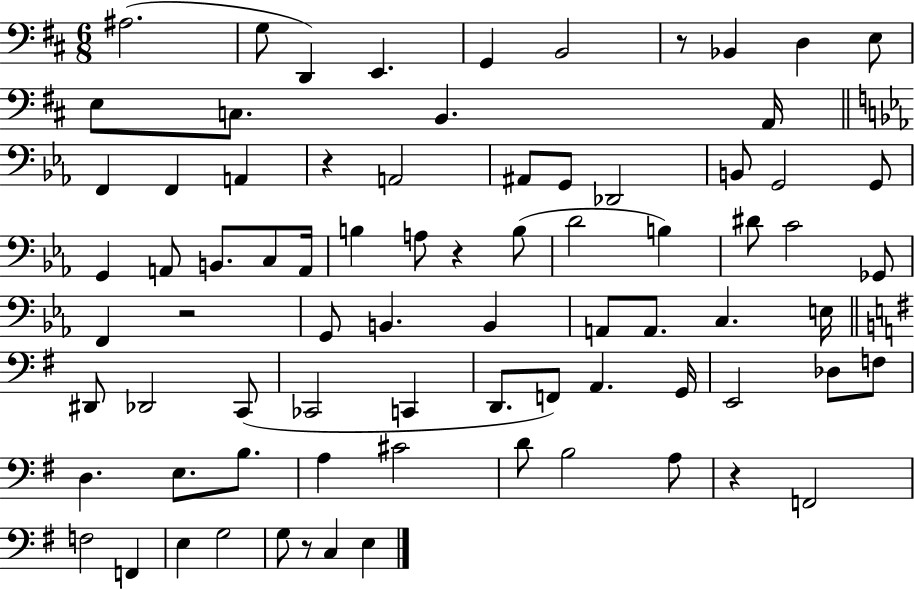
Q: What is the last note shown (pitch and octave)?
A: E3